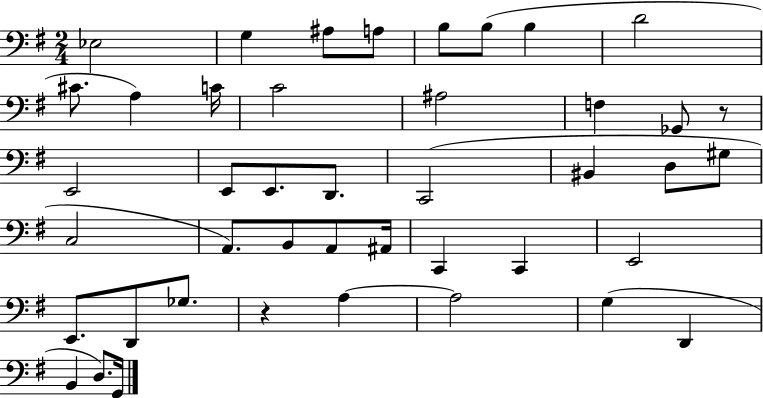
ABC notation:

X:1
T:
M:2/4
L:1/8
K:G clef=bass
_E,4 | G,2 ^A, =A, | B, (B, B,2 | D4 |
^C3/2 A,2) =C/2 | C4 | ^A,4 | =F,2 _G,, z |
E,,4 | E,, E,,3/2 D,,3/2 | (C,,4 | ^B,,2 D, ^G, |
C,4 | A,,3/2) B,, A,, ^A,,/2 | C,,2 C,,2 | E,,4 |
E,,3/2 D,, _G,3/2 | z2 A,2- | A,4 | (G,2 D,,2 |
B,,2 D,3/2) G,,/2 |]